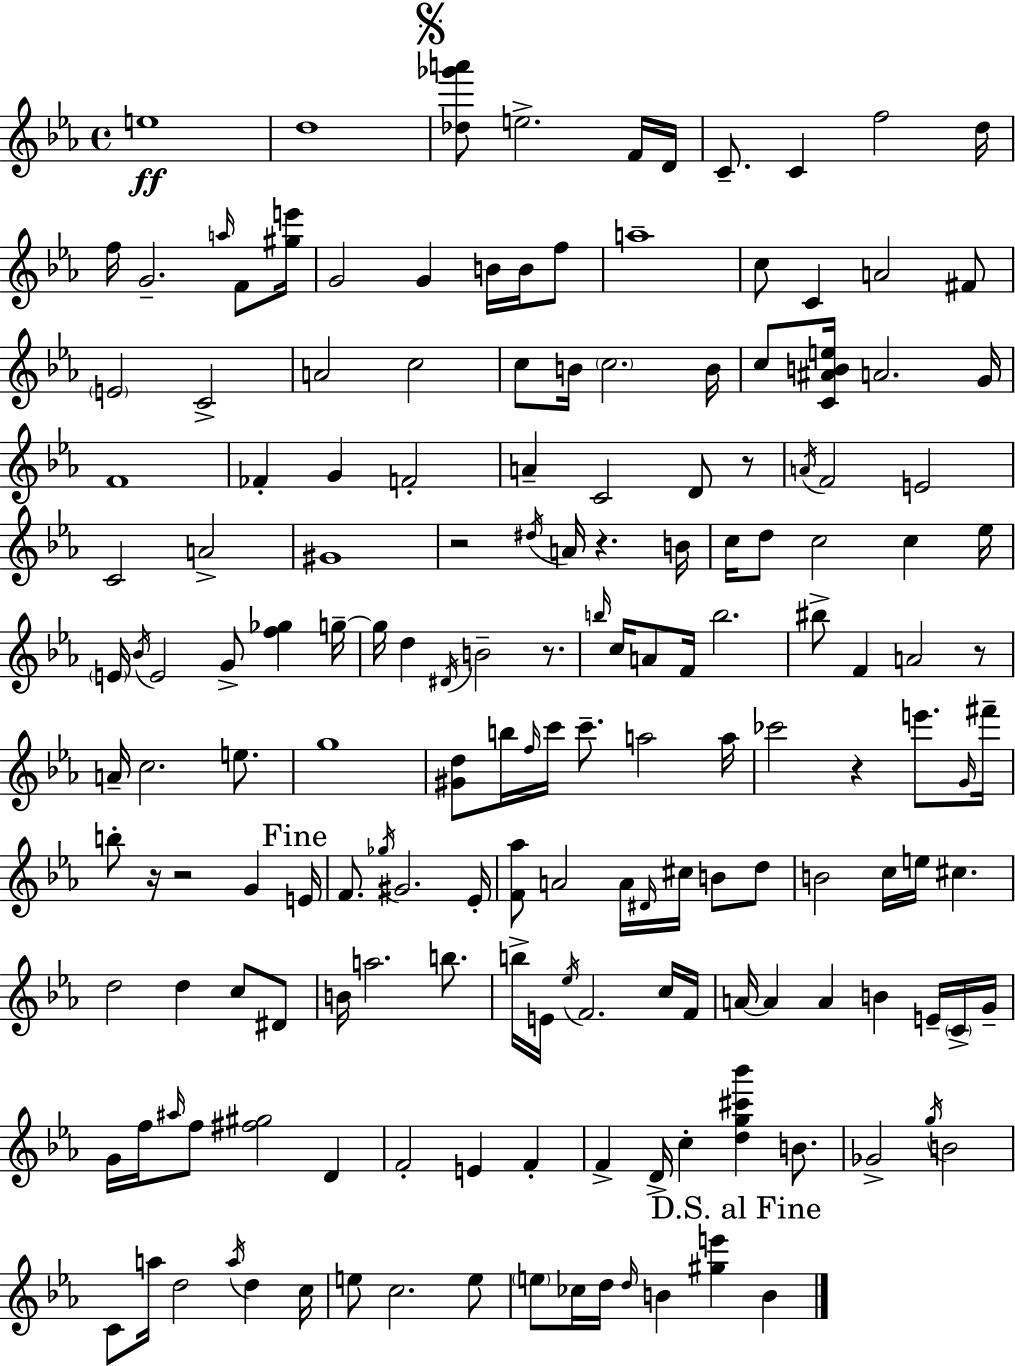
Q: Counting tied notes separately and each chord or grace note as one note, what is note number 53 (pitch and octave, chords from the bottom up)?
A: B4